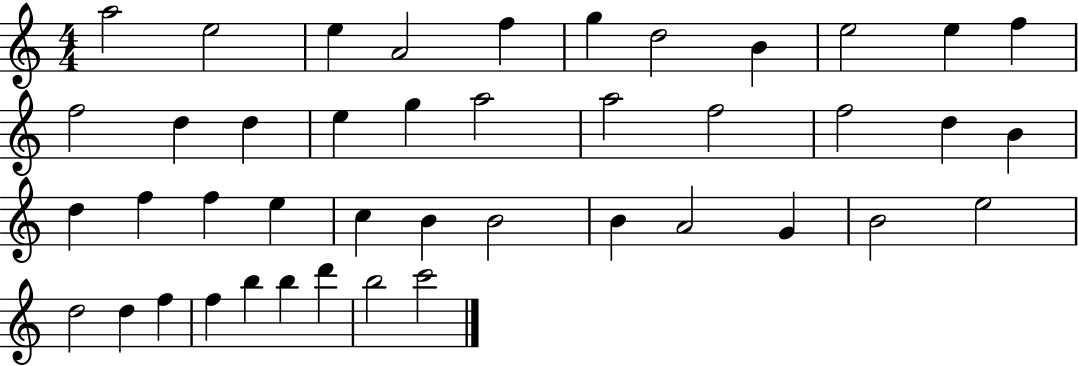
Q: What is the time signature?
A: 4/4